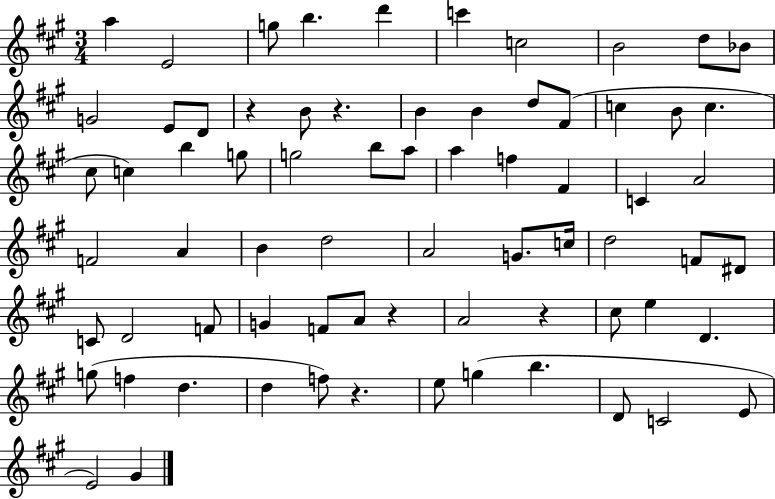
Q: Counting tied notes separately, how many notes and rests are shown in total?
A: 71